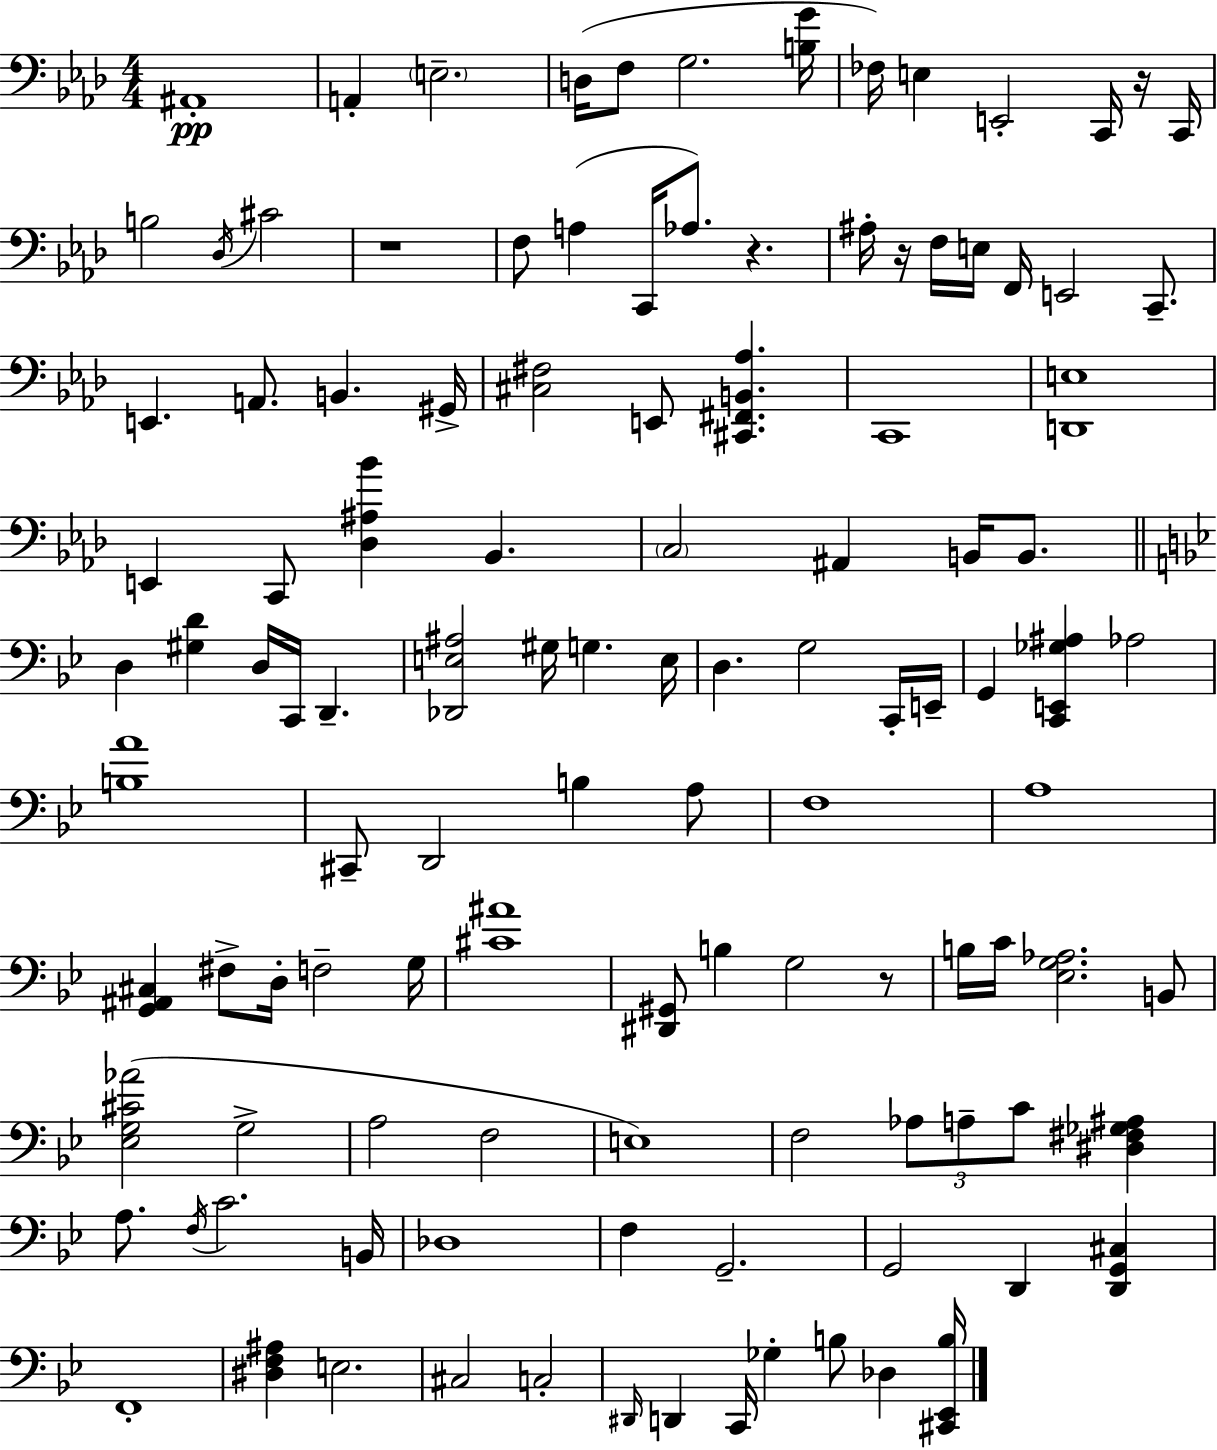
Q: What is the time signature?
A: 4/4